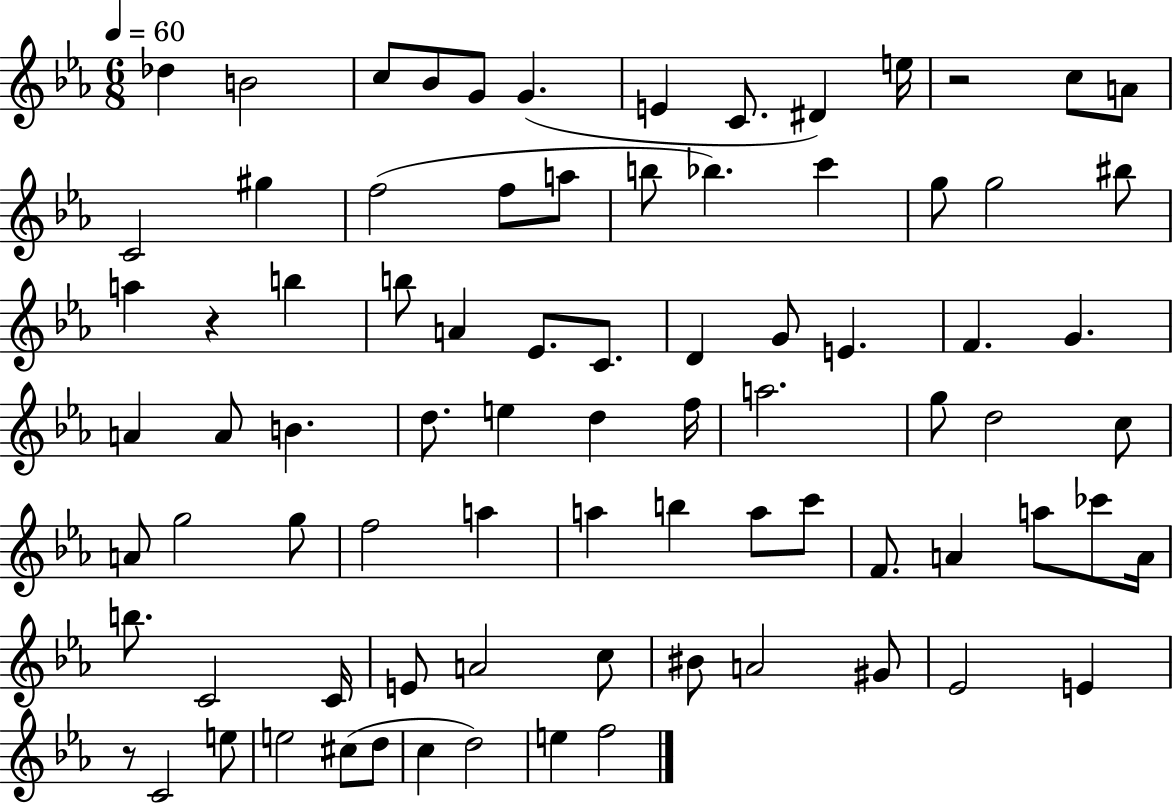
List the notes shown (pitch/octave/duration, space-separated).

Db5/q B4/h C5/e Bb4/e G4/e G4/q. E4/q C4/e. D#4/q E5/s R/h C5/e A4/e C4/h G#5/q F5/h F5/e A5/e B5/e Bb5/q. C6/q G5/e G5/h B#5/e A5/q R/q B5/q B5/e A4/q Eb4/e. C4/e. D4/q G4/e E4/q. F4/q. G4/q. A4/q A4/e B4/q. D5/e. E5/q D5/q F5/s A5/h. G5/e D5/h C5/e A4/e G5/h G5/e F5/h A5/q A5/q B5/q A5/e C6/e F4/e. A4/q A5/e Cb6/e A4/s B5/e. C4/h C4/s E4/e A4/h C5/e B#4/e A4/h G#4/e Eb4/h E4/q R/e C4/h E5/e E5/h C#5/e D5/e C5/q D5/h E5/q F5/h